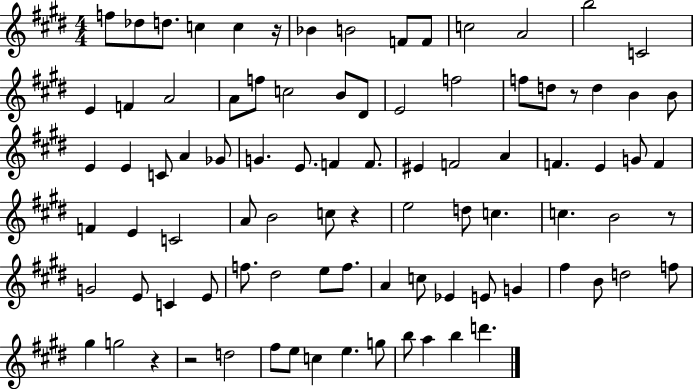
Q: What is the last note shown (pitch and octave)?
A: D6